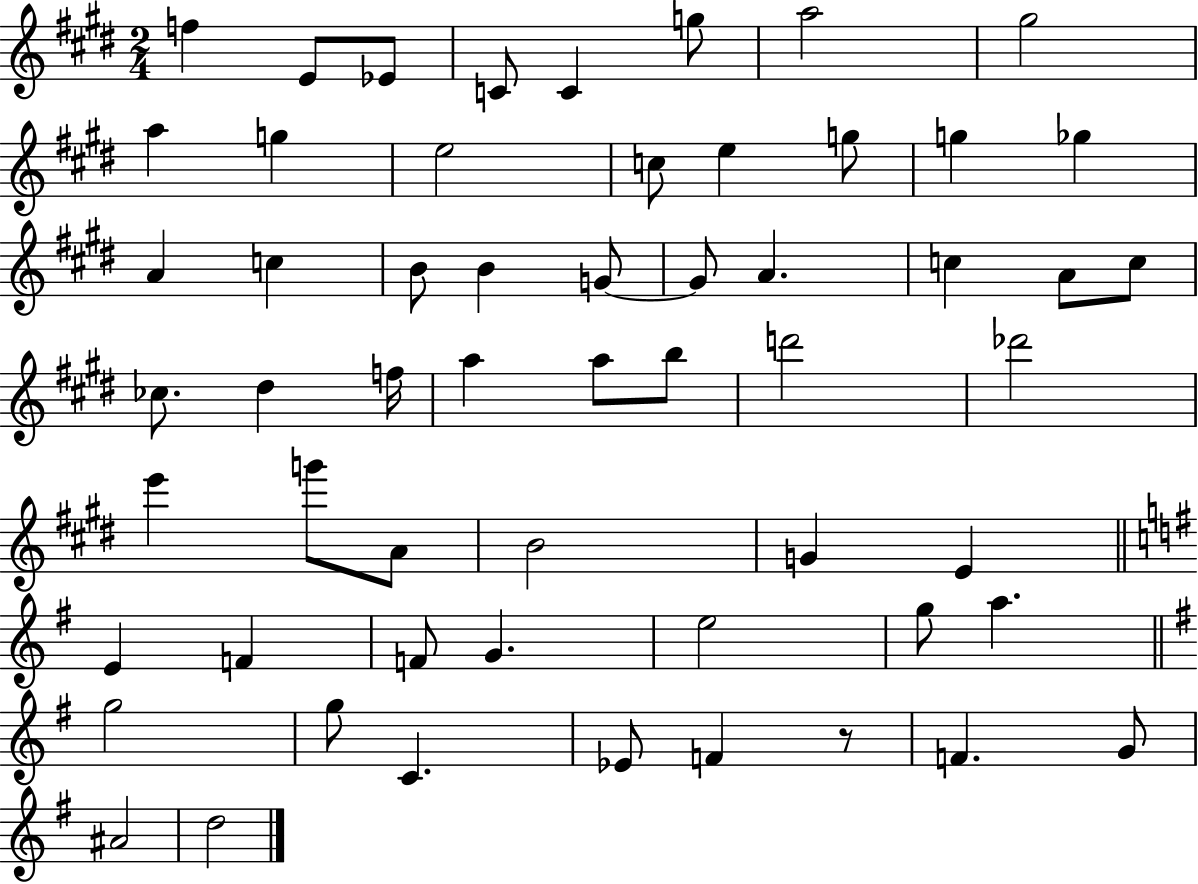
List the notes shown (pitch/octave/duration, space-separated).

F5/q E4/e Eb4/e C4/e C4/q G5/e A5/h G#5/h A5/q G5/q E5/h C5/e E5/q G5/e G5/q Gb5/q A4/q C5/q B4/e B4/q G4/e G4/e A4/q. C5/q A4/e C5/e Cb5/e. D#5/q F5/s A5/q A5/e B5/e D6/h Db6/h E6/q G6/e A4/e B4/h G4/q E4/q E4/q F4/q F4/e G4/q. E5/h G5/e A5/q. G5/h G5/e C4/q. Eb4/e F4/q R/e F4/q. G4/e A#4/h D5/h